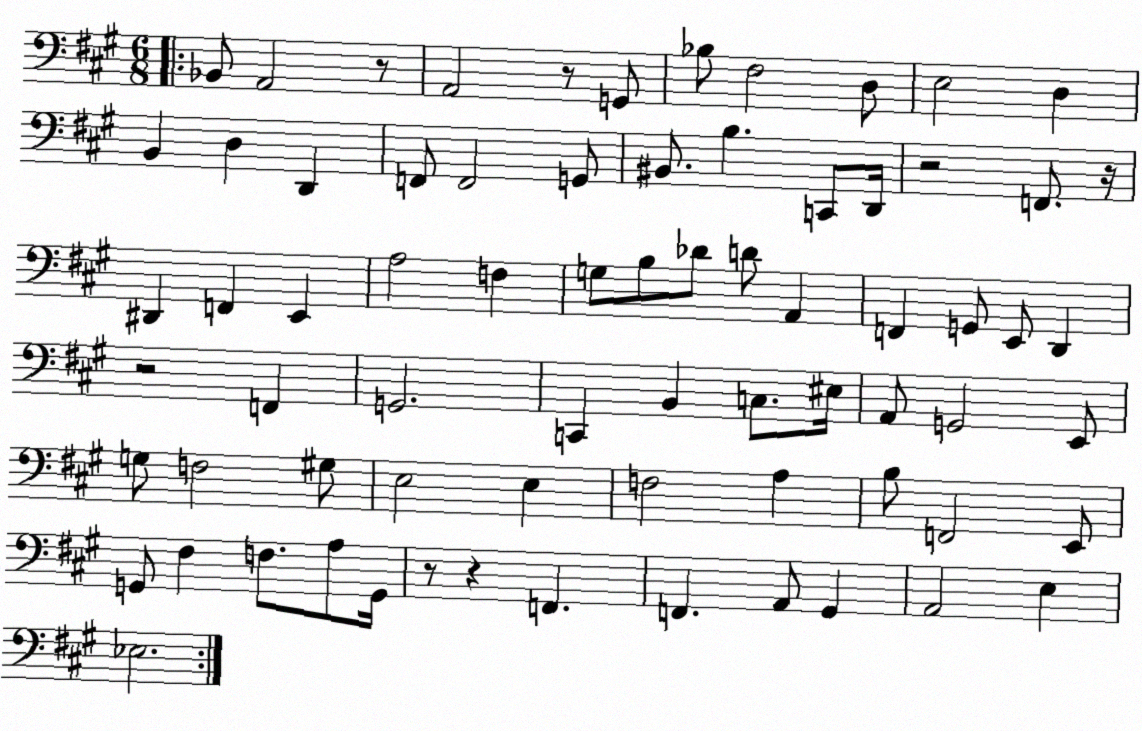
X:1
T:
M:6/8
L:1/8
K:A clef=bass
|: _B,, A,,4 z | A,,4 z =G,, | _B, F,4 D, | E,4 D,2 |
B,,2 D,2 D,,2 | =F,, =F,,4 =G,, | ^B,,3/2 =B,3 =C,, D,,/2 | z4 =F,,3/2 z/2 |
^D,,2 =F,,2 E,,2 | A,4 =F,2 | =G, B, _D =D A,,2 | =F,,2 =G,, E,, D,,2 |
z4 =F,,2 | =G,,6 | =C,,2 B,,2 =C,3/2 ^E,/2 | A,, =G,,4 E,, |
=G, =F,4 ^G, | E,4 E,2 | =F,4 A,2 | B, =F,,4 E,, |
=G,, F,2 =F,3/2 A, =G,,/2 | z z2 =F,,3 | =F,,3 A,, G,,2 | A,,4 E,2 |
_E,6 :|